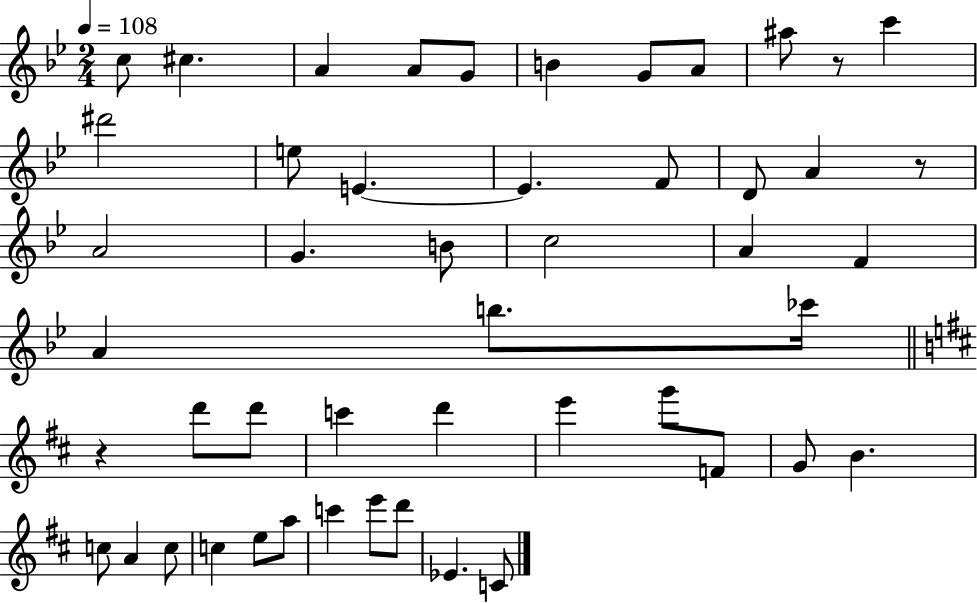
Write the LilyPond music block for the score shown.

{
  \clef treble
  \numericTimeSignature
  \time 2/4
  \key bes \major
  \tempo 4 = 108
  c''8 cis''4. | a'4 a'8 g'8 | b'4 g'8 a'8 | ais''8 r8 c'''4 | \break dis'''2 | e''8 e'4.~ | e'4. f'8 | d'8 a'4 r8 | \break a'2 | g'4. b'8 | c''2 | a'4 f'4 | \break a'4 b''8. ces'''16 | \bar "||" \break \key b \minor r4 d'''8 d'''8 | c'''4 d'''4 | e'''4 g'''8 f'8 | g'8 b'4. | \break c''8 a'4 c''8 | c''4 e''8 a''8 | c'''4 e'''8 d'''8 | ees'4. c'8 | \break \bar "|."
}